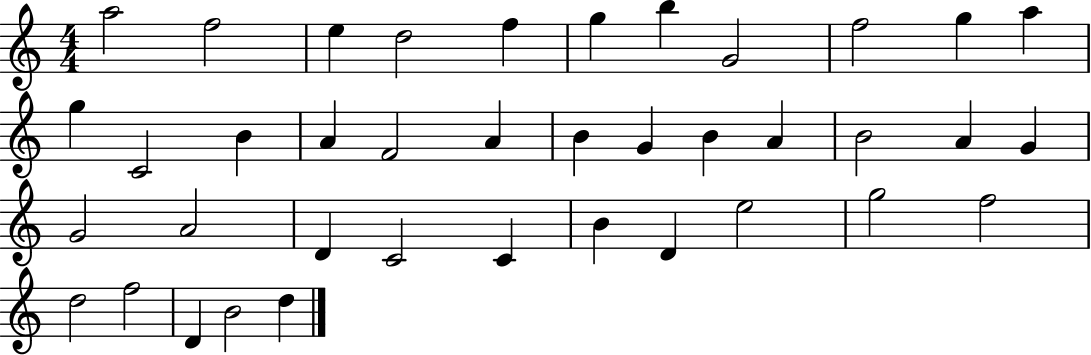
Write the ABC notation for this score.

X:1
T:
M:4/4
L:1/8
K:C
a4 f4 | e2 d4 f2 | g2 b2 G4 | f4 g2 a2 |
g2 C4 B2 | A2 F4 A2 | B2 G2 B2 A2 | B4 A2 G2 |
G4 A4 | D2 C4 C2 | B2 D2 e4 | g4 f4 |
d4 f4 | D2 B4 d2 |]